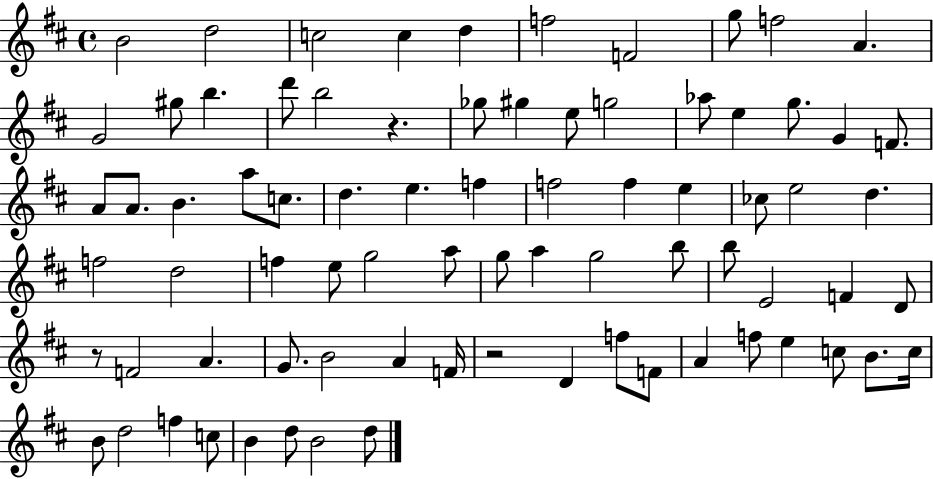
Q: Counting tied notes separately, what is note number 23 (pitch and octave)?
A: G4